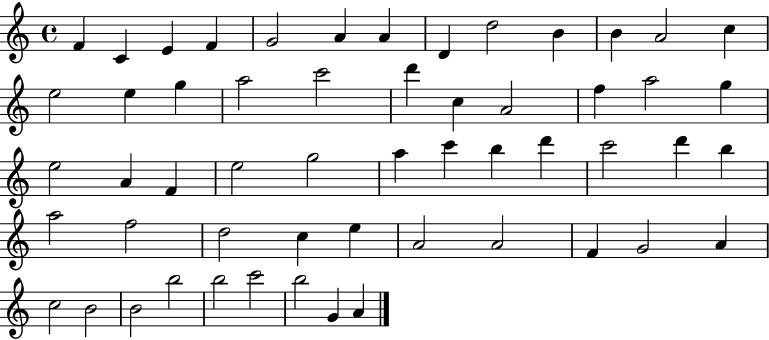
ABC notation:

X:1
T:
M:C
L:1/8
K:C
F2 C2 E2 F2 | G4 A2 A2 | D2 d4 B2 | B2 A4 c2 |
e4 e2 g2 | a4 c'4 | d'2 c2 A4 | f2 a4 g2 |
e4 A2 F2 | e4 g4 | a2 c'2 b2 d'2 | c'4 d'2 b2 |
a4 f4 | d4 c2 e2 | A4 A4 | F2 G4 A2 |
c4 B4 | B4 b4 | b4 c'4 | b4 G2 A2 |]